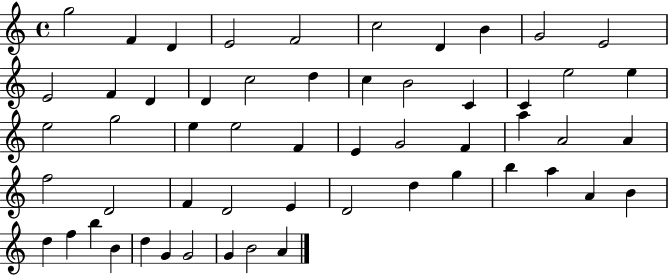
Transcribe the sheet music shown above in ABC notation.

X:1
T:
M:C
L:1/8
K:C
g4 F2 D2 | E4 F4 | c4 D2 B2 | G4 E4 |
E4 F2 D2 | D2 c4 d2 | c2 B4 C2 | C2 e4 e2 |
e4 g4 | e2 e4 F2 | E2 G4 F2 | a2 A4 A2 |
f4 D4 | F2 D4 E2 | D4 d2 g2 | b2 a2 A2 B2 |
d2 f2 b2 B2 | d2 G2 G4 | G2 B4 A2 |]